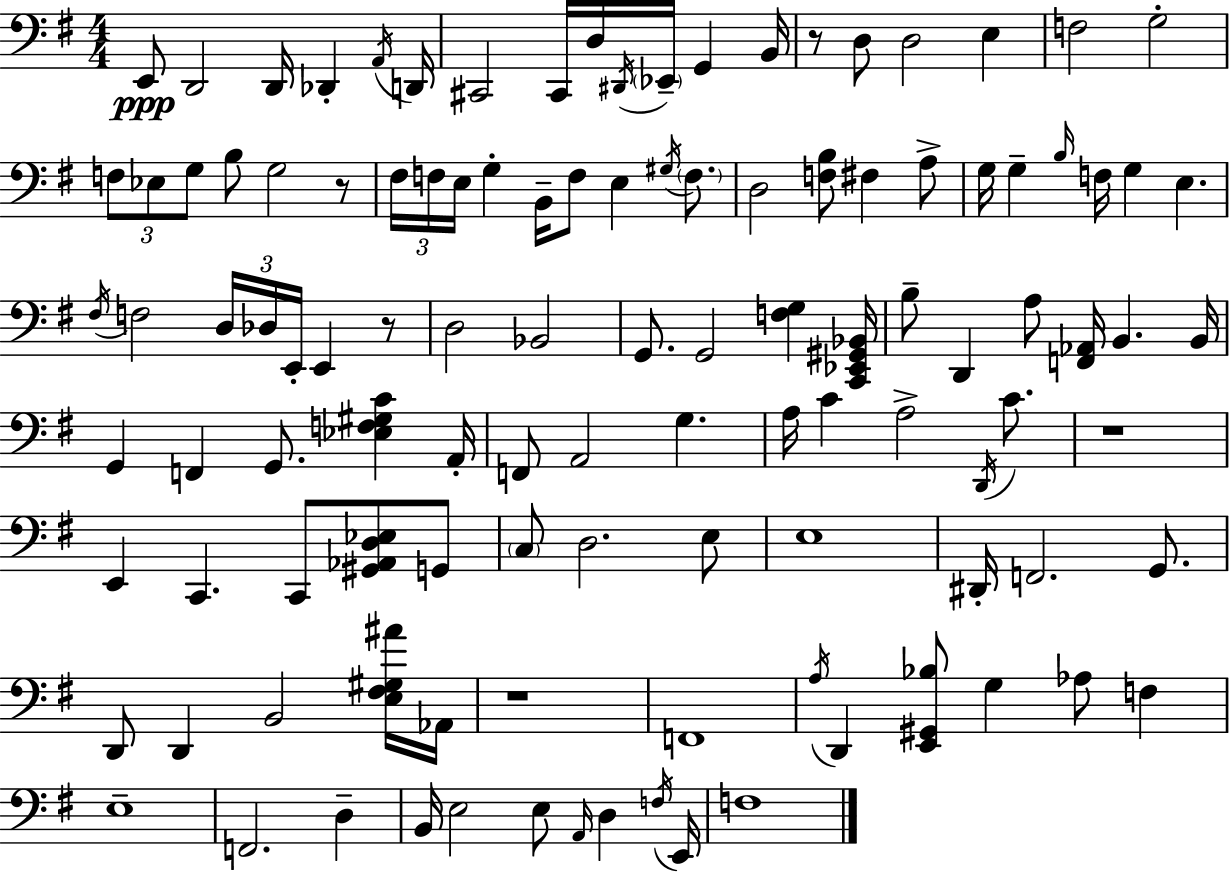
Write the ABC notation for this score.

X:1
T:
M:4/4
L:1/8
K:G clef=bass
!ppp!E,, D,,4 D,,/2 ._D,,2 {/A,,/2} =D,,/2 | ^C,,4 ^C,,/2 D,/2 {/^D,,/2} !tenuto!_E,,/2 G,,2 B,,/2 | z D, D,4 E,2 | =F,4 .G,4 |
(3=F, _E, G, B, G,4 z | (3F,/2 =F,/2 E,/2 .G,2 !tenuto!B,,/2 =F, E,2 {/^G,/2} =F,3/2 | D,4 [=F,B,] ^F,2 !accent!A, | G,/2 !tenuto!G,2 {B,/2} =F,/2 G,2 E,3 |
{/F,/2} =F,4 (3D,/2 _D,/2 .E,,/2 E,,2 z | D,4 _B,,4 | G,,3/2 G,,4 [=F,G,]2 [C,,_E,,^G,,_B,,]/2 | !tenuto!B, D,,2 A, [=F,,_A,,]/2 B,,3 B,,/2 |
G,,2 =F,,2 G,,3/2 [_E,=F,^G,C]2 .A,,/2 | =F,, A,,4 G,3 | A,/2 C2 !accent!A,4 {/D,,/2} C3/2 | z8 |
E,,2 C,,3 C,, [^G,,_A,,D,_E,] =G,, | C, D,6 E, | E,8 | .^D,,/2 =F,,6 G,,3/2 |
D,, D,,2 B,,4 [E,F,^G,^A]/2 _A,,/2 | z8 | =F,,8 | {/A,/2} D,,2 [E,,^G,,_B,] =G,2 _A, =F,2 |
!tenuto!E,8 | =F,,6 !tenuto!D,2 | B,,/2 E,4 E, {A,,/2} D,2 {/=F,/2} E,,/2 | =F,8 |]